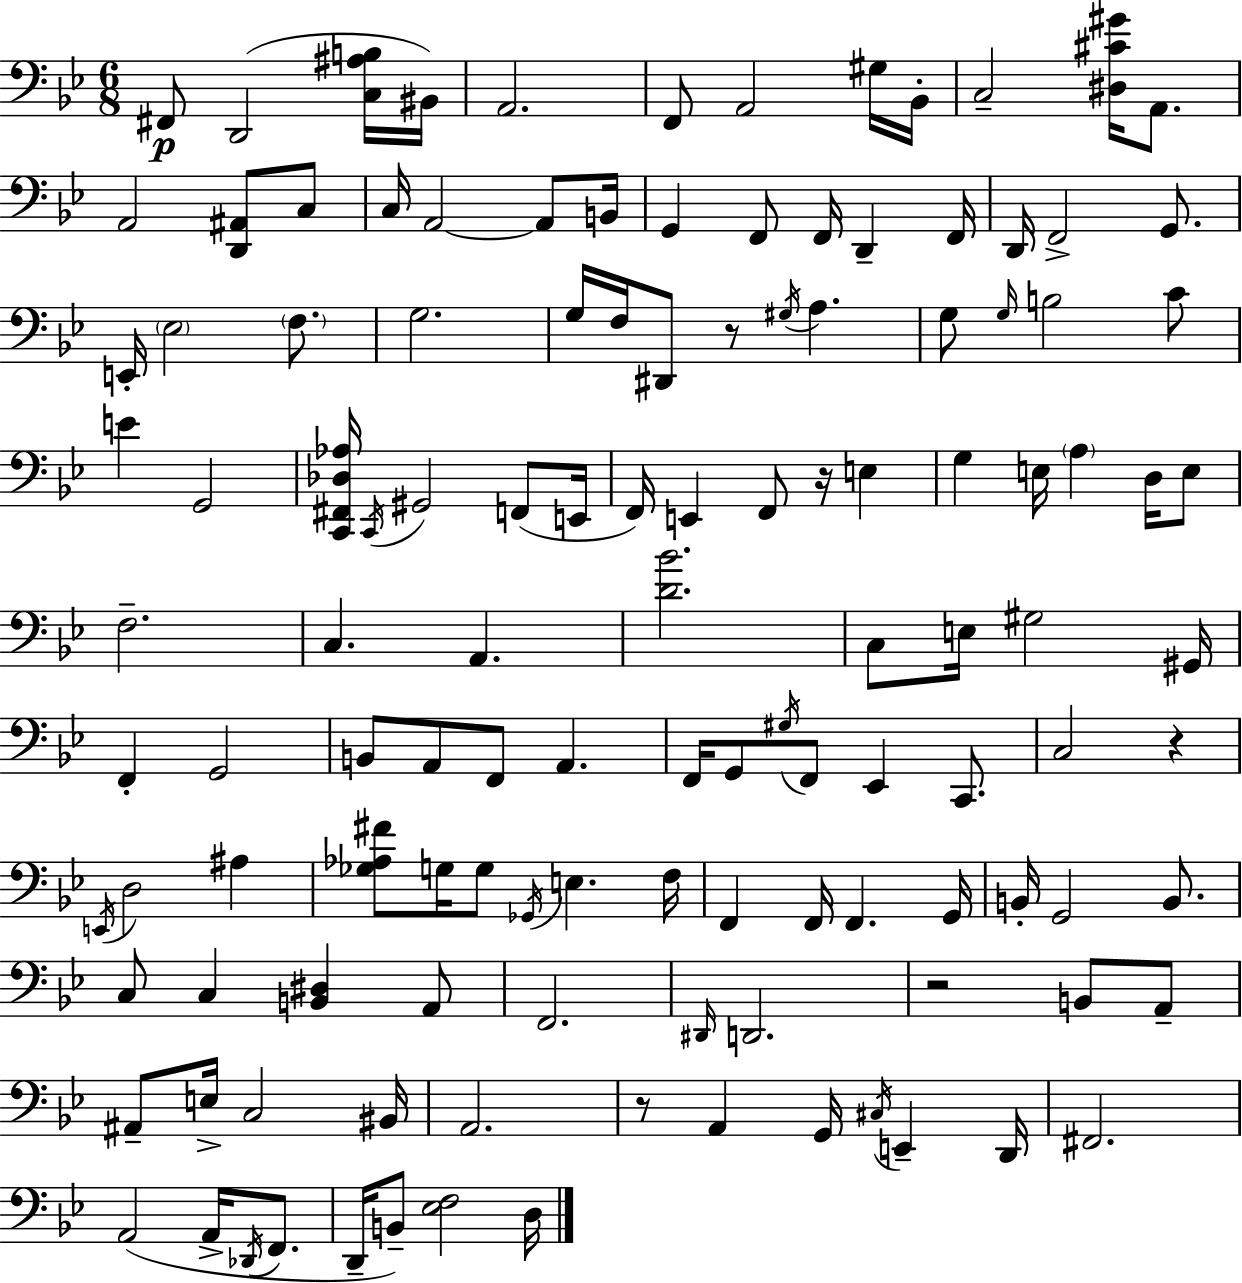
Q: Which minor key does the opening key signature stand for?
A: G minor